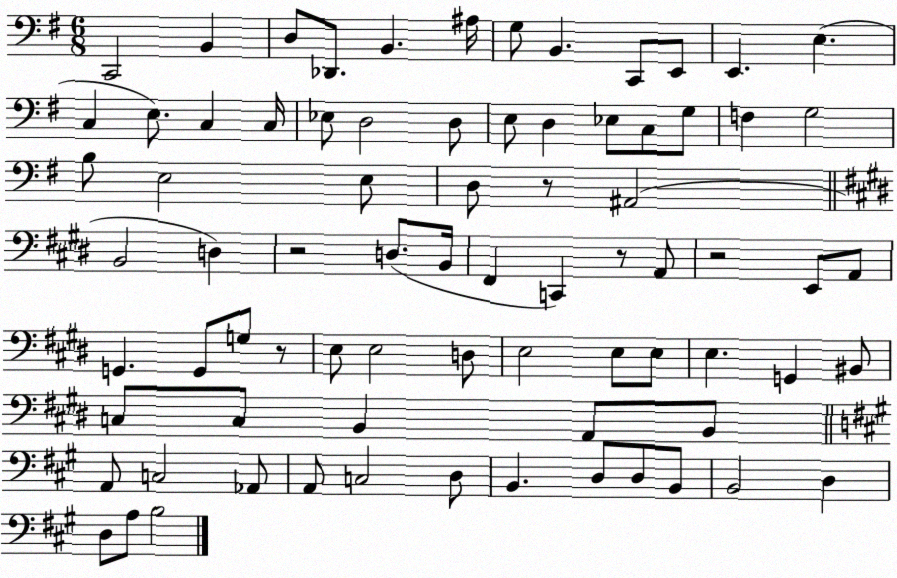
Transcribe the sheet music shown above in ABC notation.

X:1
T:
M:6/8
L:1/8
K:G clef=bass
C,,4 B,,2 | D, _D,,3/2 B,,3 ^A,/2 | G, B,,3 C,, E,, | E,,3 (E,3 |
C,2 E,3/2) C,2 C,/2 | _E, D,4 D, | E, D,2 _E, C, G, | =F,2 G,4 |
B, E,4 E, | D, z (^A,,4 ||
K:E clef=bass
B,,4 =D,2) | z4 (=D,3/2 B,,/2 | F,,2 =C,,2) z A,, | z4 E,, A,, |
=G,,3 =G,, =G, z | E, E,4 =D, | E,4 E, E, | E,3 =G,,2 ^B,, |
=C, =C, B,,2 A,, B,, ||
K:A clef=bass
A,, =C,4 _A,, | A,, =C,4 D, | B,,3 D, D, B,, | B,,4 D,2 |
D, A, B,4 |]